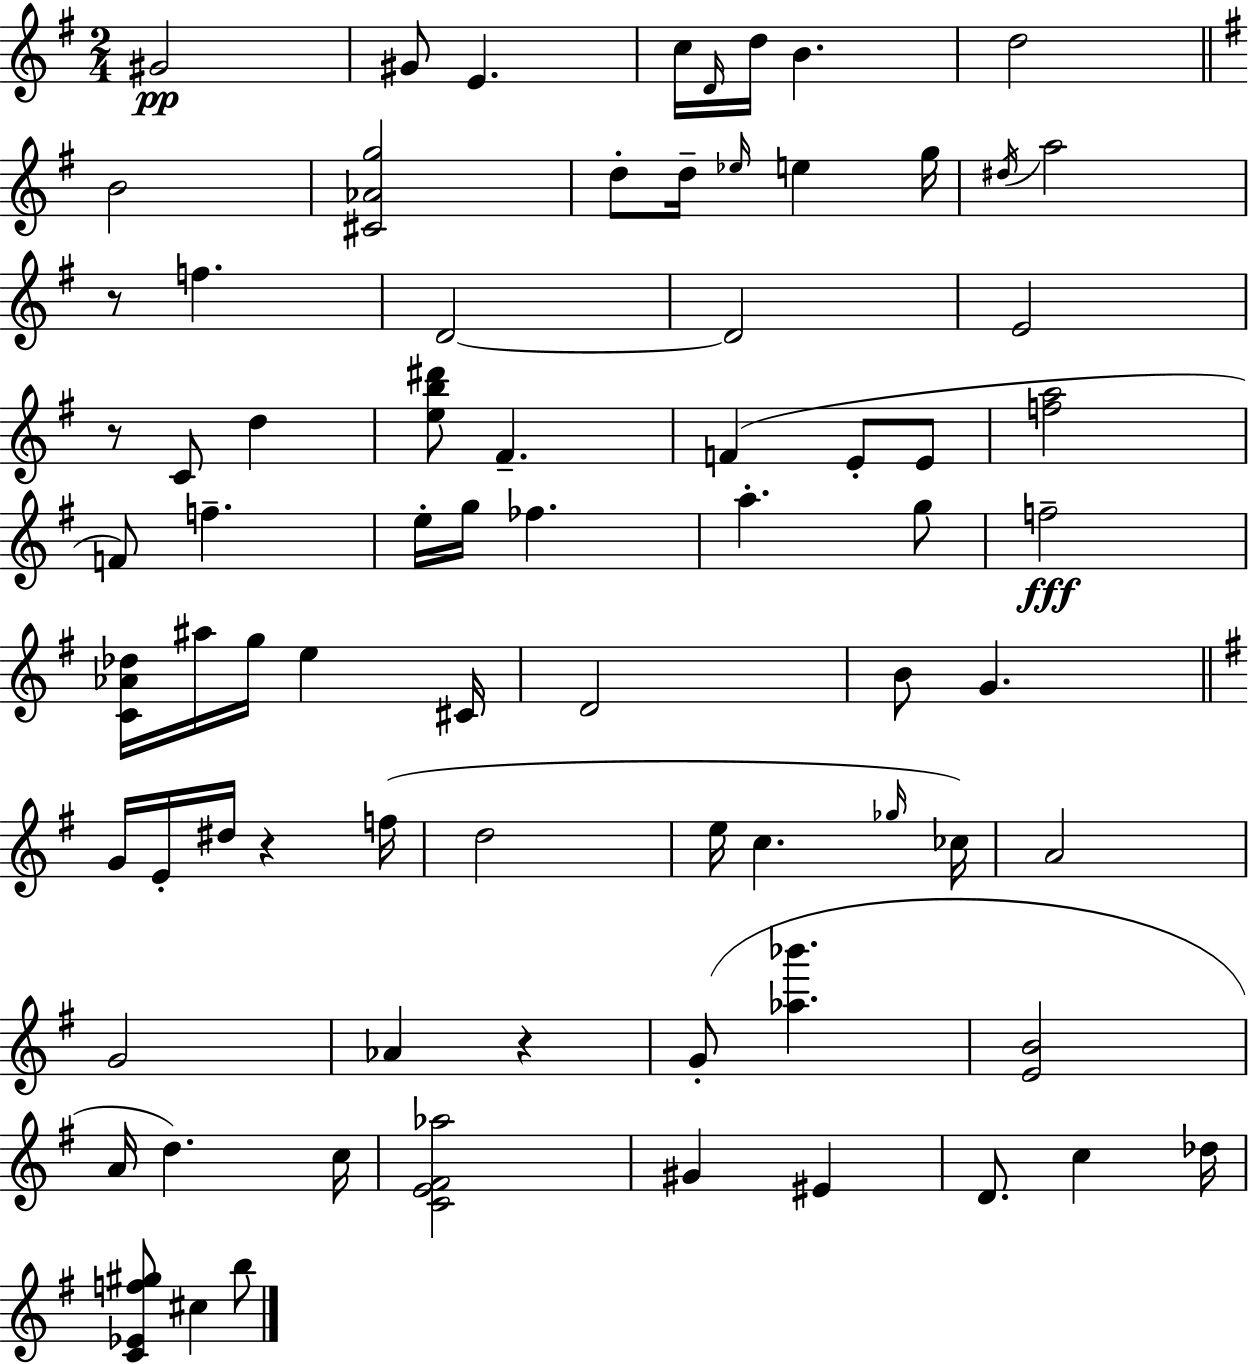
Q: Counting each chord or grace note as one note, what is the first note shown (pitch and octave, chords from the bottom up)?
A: G#4